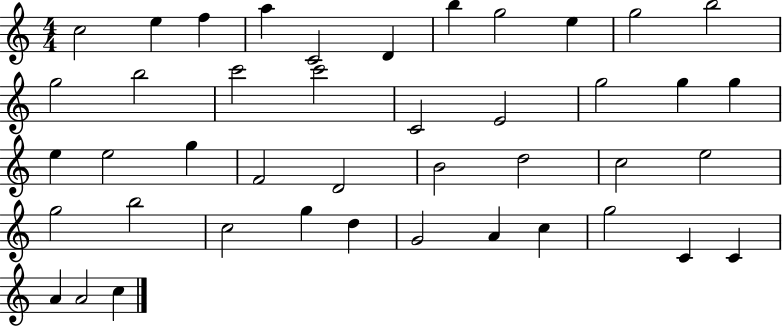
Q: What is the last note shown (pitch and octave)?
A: C5